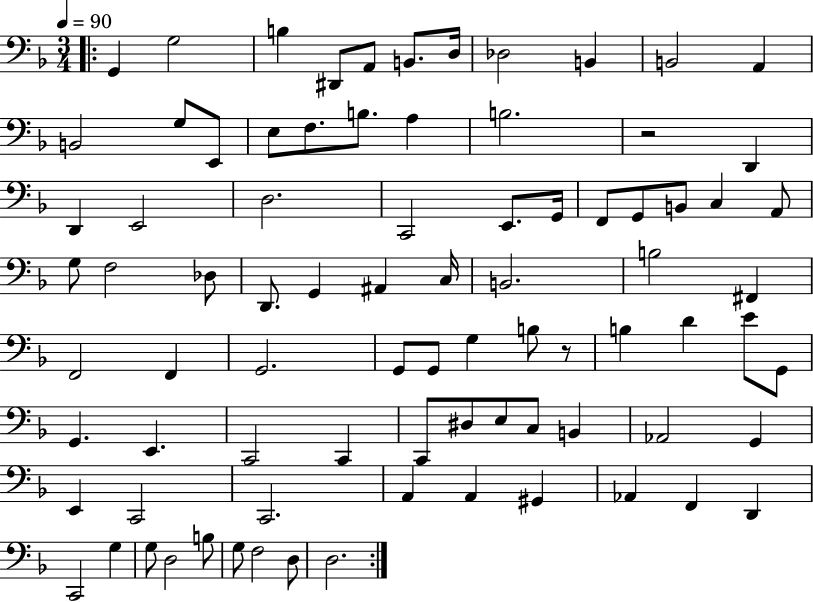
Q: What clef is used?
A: bass